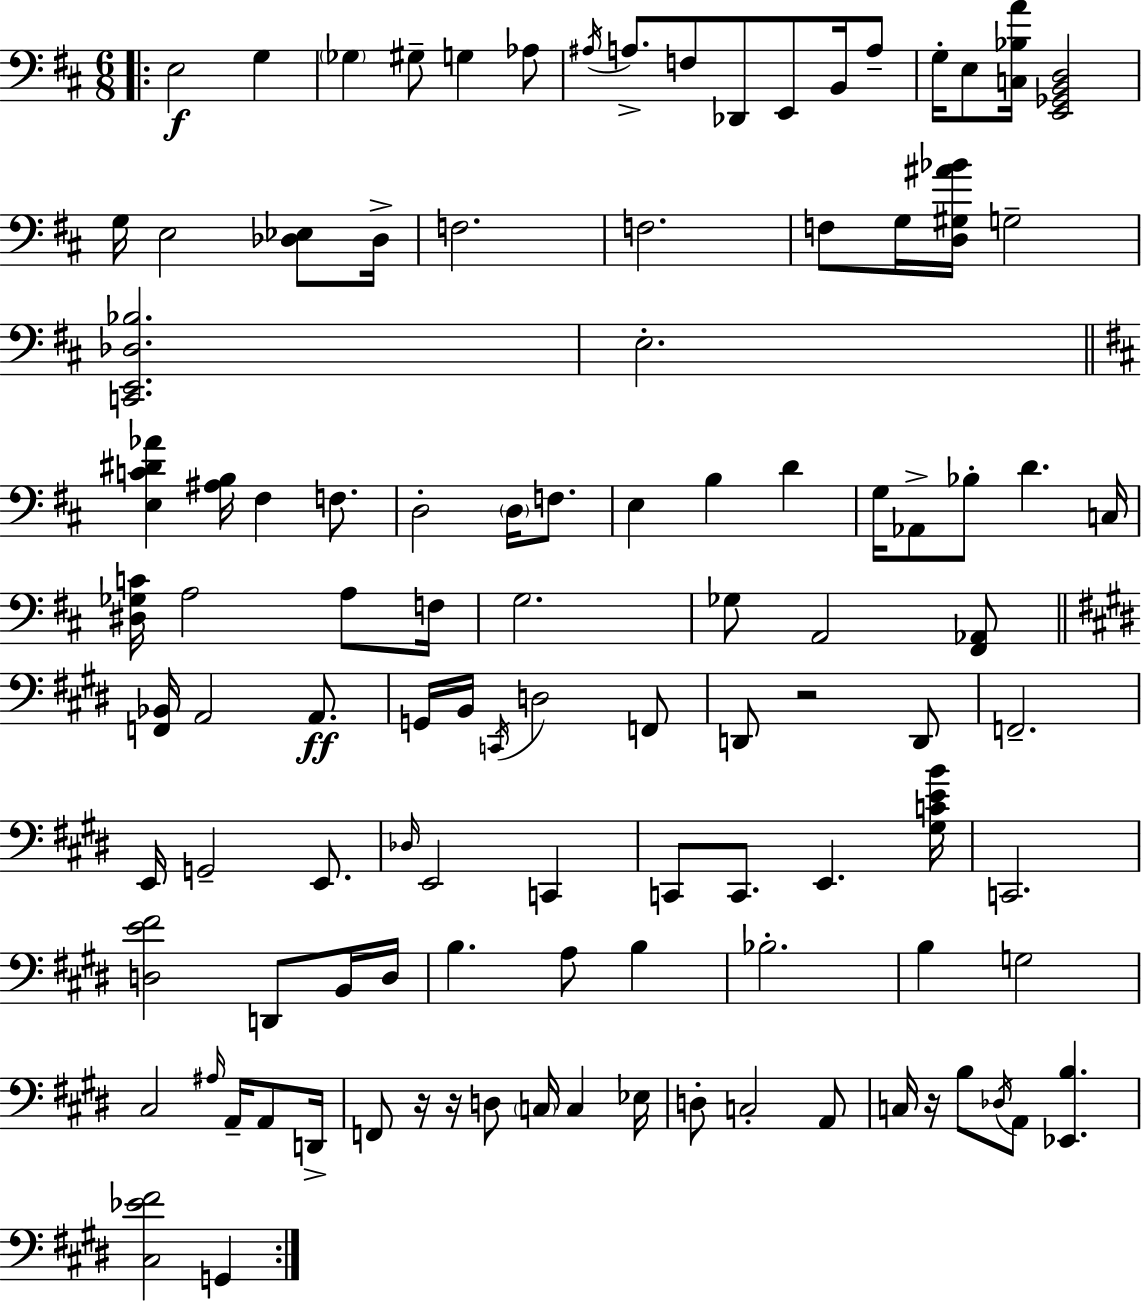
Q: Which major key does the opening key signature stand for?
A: D major